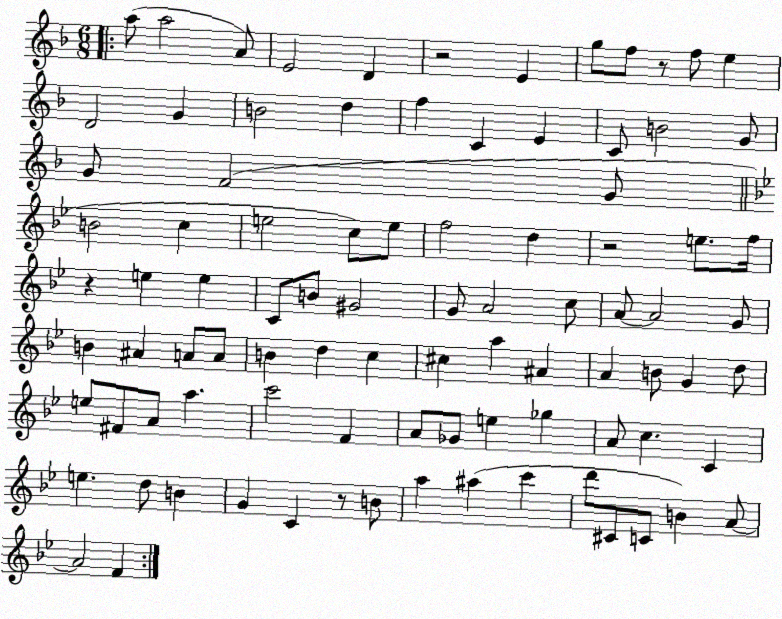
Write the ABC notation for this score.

X:1
T:
M:6/8
L:1/8
K:F
|: (a a4 A) | E4 D2 | z4 E2 | g f z f e2 |
D4 G2 | =B4 d2 | f2 C2 E2 | C =B4 G |
G (F4 G ||
K:Gm
=B4 c2 | =e4 c) =e | f4 d2 | z4 =e3/2 f/2 |
z2 =e2 =e2 | C =B ^G4 | G A4 c | A- A4 G |
=B2 ^A2 =A =A | =B2 d2 c2 | ^c2 a2 ^A2 | A2 =B G2 d |
=e ^F A a3 | c'4 F2 | A _G =e2 _g2 | A c3 C2 |
=e3 d =B2 | G2 C2 z =B | a2 (^a2 c'2 | d' ^C =C =B2) A- |
A4 F2 :|